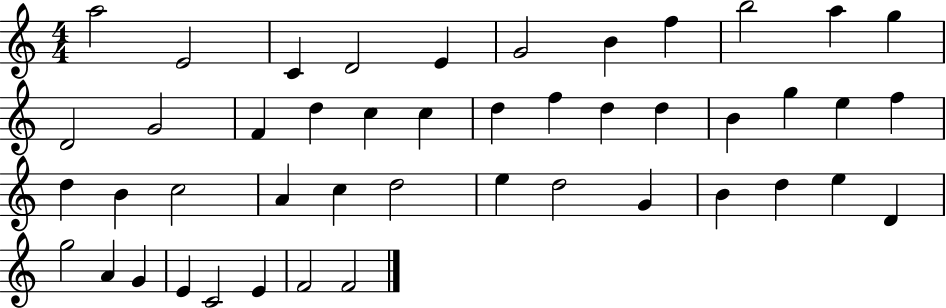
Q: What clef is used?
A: treble